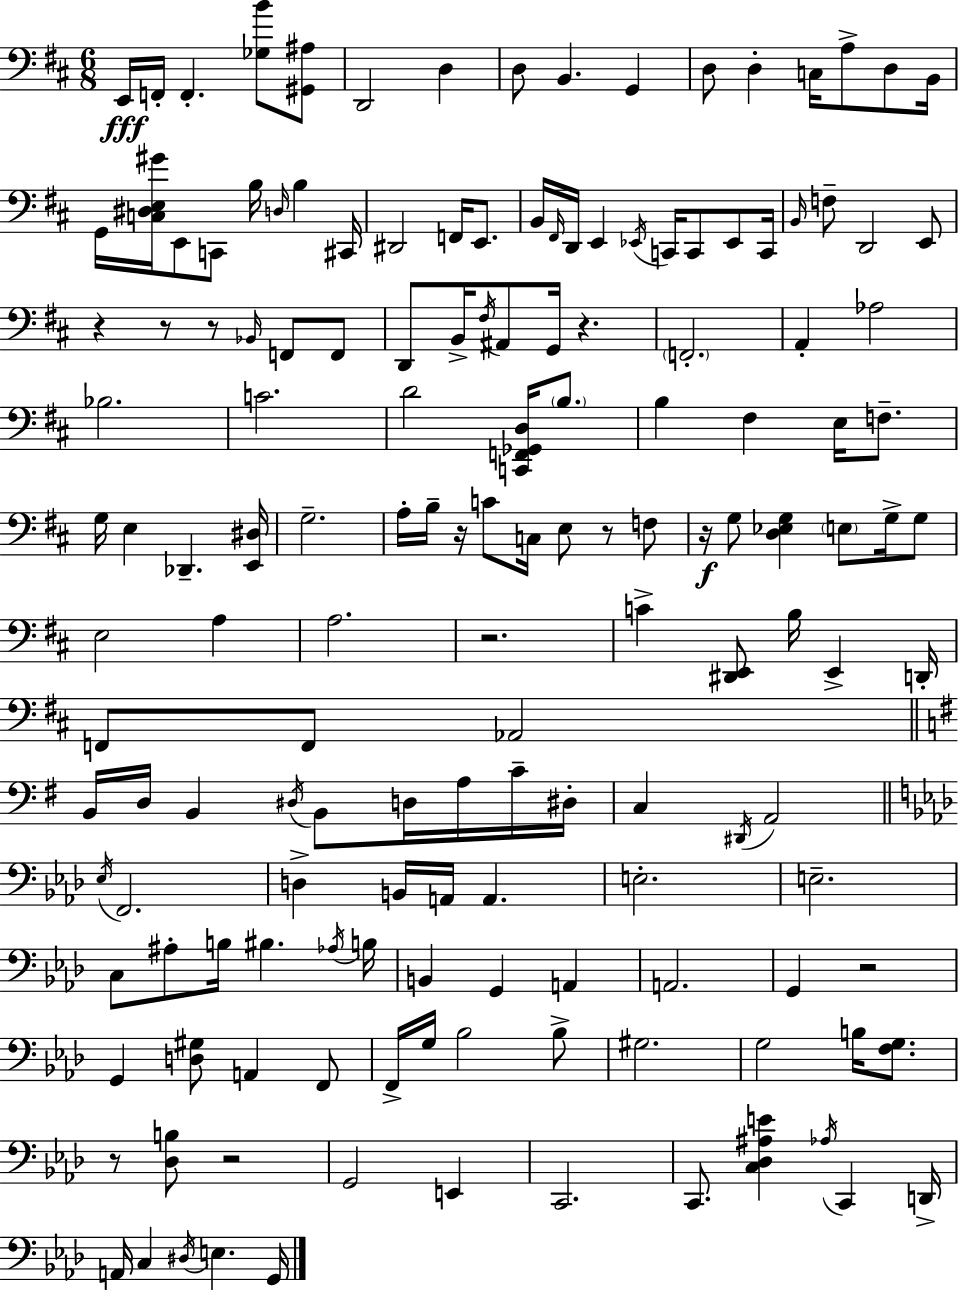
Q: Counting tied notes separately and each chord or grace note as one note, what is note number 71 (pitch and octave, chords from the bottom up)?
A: F3